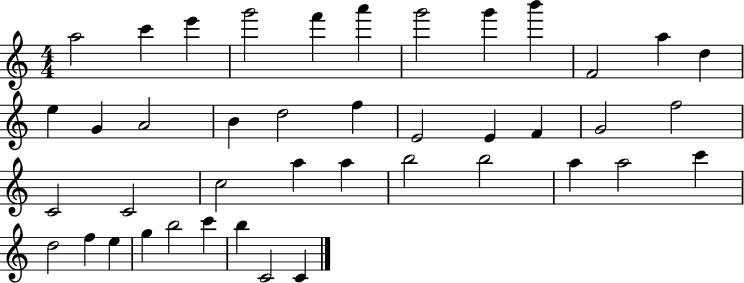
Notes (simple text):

A5/h C6/q E6/q G6/h F6/q A6/q G6/h G6/q B6/q F4/h A5/q D5/q E5/q G4/q A4/h B4/q D5/h F5/q E4/h E4/q F4/q G4/h F5/h C4/h C4/h C5/h A5/q A5/q B5/h B5/h A5/q A5/h C6/q D5/h F5/q E5/q G5/q B5/h C6/q B5/q C4/h C4/q